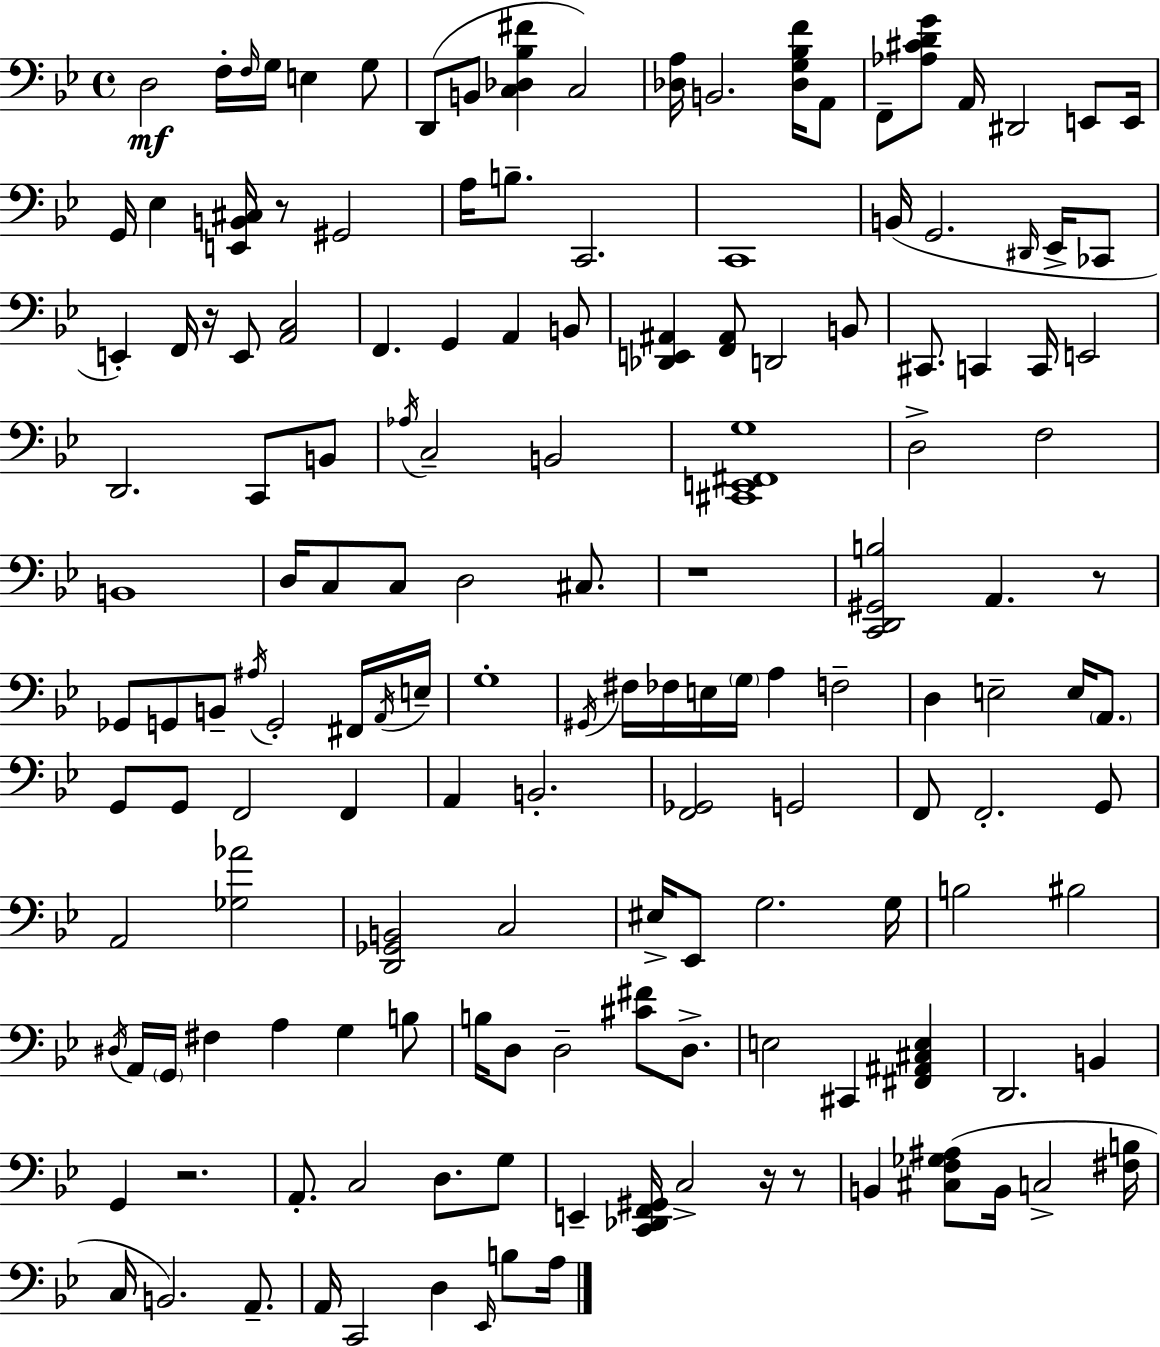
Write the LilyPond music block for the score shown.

{
  \clef bass
  \time 4/4
  \defaultTimeSignature
  \key bes \major
  d2\mf f16-. \grace { f16 } g16 e4 g8 | d,8( b,8 <c des bes fis'>4 c2) | <des a>16 b,2. <des g bes f'>16 a,8 | f,8-- <aes cis' d' g'>8 a,16 dis,2 e,8 e,16 | \break g,16 ees4 <e, b, cis>16 r8 gis,2 | a16 b8.-- c,2. | c,1 | b,16( g,2. \grace { dis,16 } ees,16-> ces,8 | \break e,4-.) f,16 r16 e,8 <a, c>2 | f,4. g,4 a,4 b,8 | <des, e, ais,>4 <f, ais,>8 d,2 b,8 | cis,8. c,4 c,16 e,2 | \break d,2. c,8 b,8 | \acciaccatura { aes16 } c2-- b,2 | <cis, e, fis, g>1 | d2-> f2 | \break b,1 | d16 c8 c8 d2 cis8. | r1 | <c, d, gis, b>2 a,4. r8 | \break ges,8 g,8 b,8-- \acciaccatura { ais16 } g,2-. fis,16 \acciaccatura { a,16 } e16-- | g1-. | \acciaccatura { gis,16 } fis16 fes16 e16 \parenthesize g16 a4 f2-- | d4 e2-- e16 \parenthesize a,8. | \break g,8 g,8 f,2 f,4 | a,4 b,2.-. | <f, ges,>2 g,2 | f,8 f,2.-. g,8 | \break a,2 <ges aes'>2 | <d, ges, b,>2 c2 | eis16-> ees,8 g2. g16 | b2 bis2 | \break \acciaccatura { dis16 } a,16 \parenthesize g,16 fis4 a4 g4 b8 | b16 d8 d2-- <cis' fis'>8 d8.-> | e2 cis,4 <fis, ais, cis e>4 | d,2. b,4 | \break g,4 r2. | a,8.-. c2 d8. g8 | e,4-- <c, des, f, gis,>16 c2-> r16 r8 | b,4 <cis f ges ais>8( b,16 c2-> <fis b>16 | \break c16 b,2.) a,8.-- | a,16 c,2 d4 \grace { ees,16 } b8 a16 | \bar "|."
}